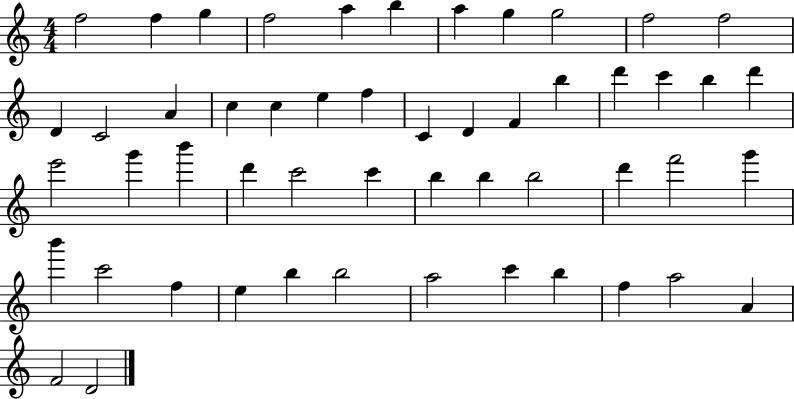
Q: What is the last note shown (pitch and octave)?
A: D4